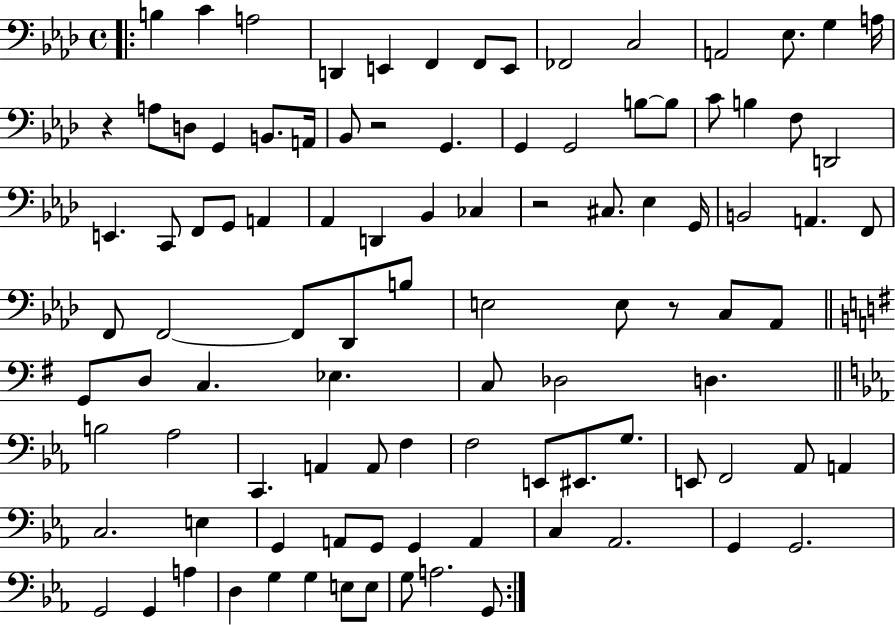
X:1
T:
M:C
L:1/8
K:Ab clef=bass
|: =B,2 C2 =A,4 | =D,,2 =E,,2 F,,2 F,, =E,, | _F,,4 C,4 | =A,,4 E,3/2 G,2 =A,/2 |
z2 =A, =D, G,,2 =B,,3/2 =A,,/2 | B,, z4 G,,3 | G,,2 G,,4 =B,- =B, | C =B,2 F, =D,,4 |
=E,,3 C,, F,, G,, =A,,2 | A,,2 =D,,2 B,,2 _C,2 | z4 ^C,3/2 E,2 G,,/2 | =B,,4 =A,,3 F,, |
F,, F,,4- F,, D,, =B, | =E,4 =E, z C, A,, ||
K:G clef=bass
G,, D, C,3 _E,3 | C, _D,4 =D,3 ||
K:Eb clef=bass
=B,4 A,4 | C,,3 =A,,2 =A,, F,2 | F,4 =E,, ^E,,3/2 G,3/2 | =E,, F,,4 A,, =A,,2 |
C,6 =E,2 | G,,2 =A,, G,, G,,2 =A,,2 | C,2 A,,6 | G,,2 G,,6 |
G,,4 G,,2 =A,2 | D,2 G,2 G,2 =E, =E, | G, =A,6 G,, :|